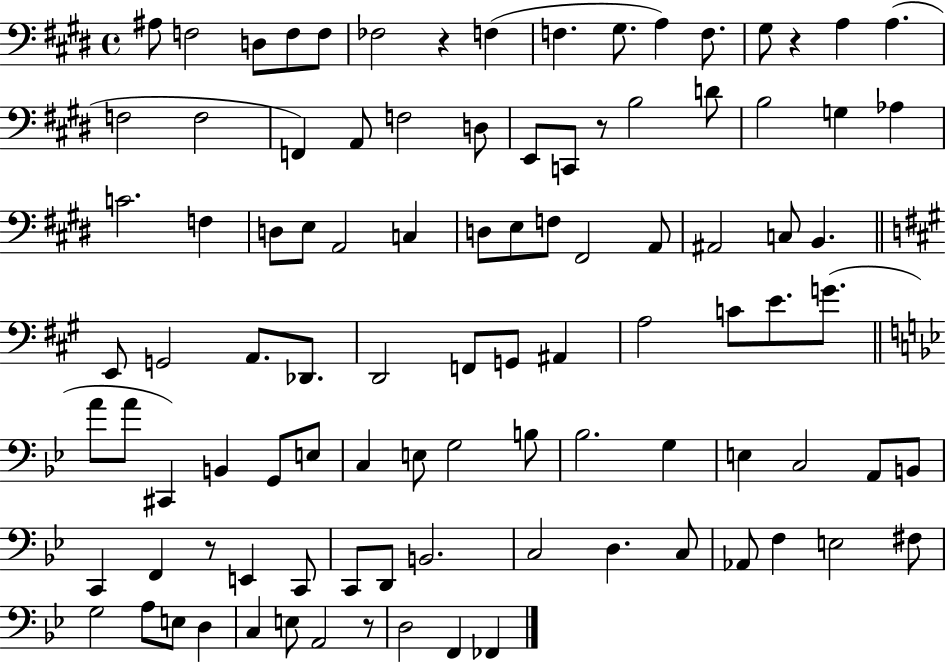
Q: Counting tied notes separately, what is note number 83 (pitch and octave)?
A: F#3